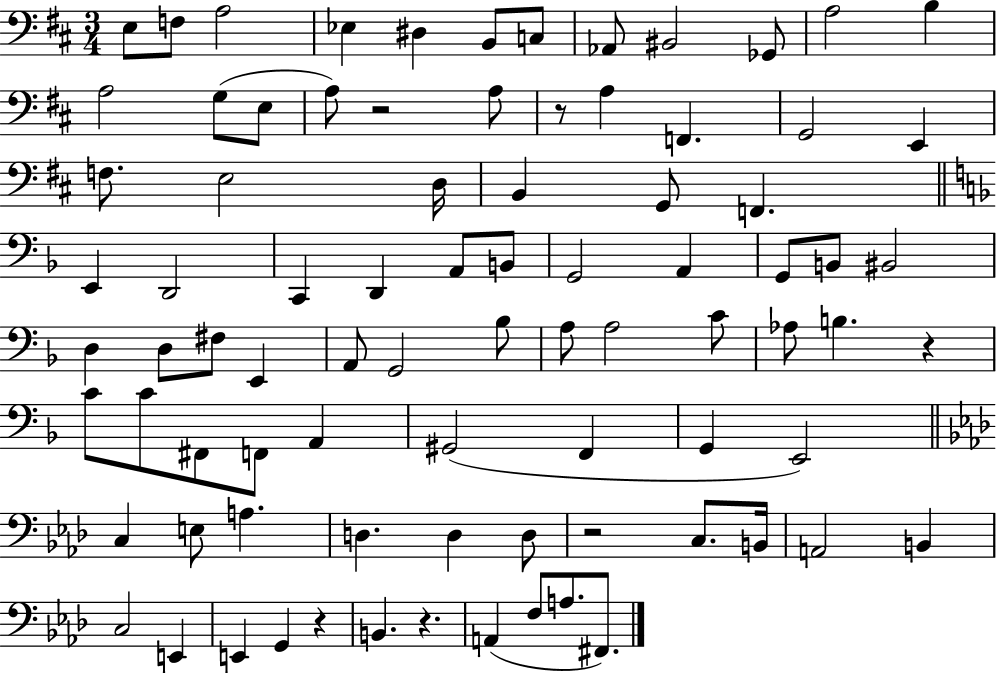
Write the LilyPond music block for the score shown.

{
  \clef bass
  \numericTimeSignature
  \time 3/4
  \key d \major
  e8 f8 a2 | ees4 dis4 b,8 c8 | aes,8 bis,2 ges,8 | a2 b4 | \break a2 g8( e8 | a8) r2 a8 | r8 a4 f,4. | g,2 e,4 | \break f8. e2 d16 | b,4 g,8 f,4. | \bar "||" \break \key d \minor e,4 d,2 | c,4 d,4 a,8 b,8 | g,2 a,4 | g,8 b,8 bis,2 | \break d4 d8 fis8 e,4 | a,8 g,2 bes8 | a8 a2 c'8 | aes8 b4. r4 | \break c'8 c'8 fis,8 f,8 a,4 | gis,2( f,4 | g,4 e,2) | \bar "||" \break \key f \minor c4 e8 a4. | d4. d4 d8 | r2 c8. b,16 | a,2 b,4 | \break c2 e,4 | e,4 g,4 r4 | b,4. r4. | a,4( f8 a8. fis,8.) | \break \bar "|."
}